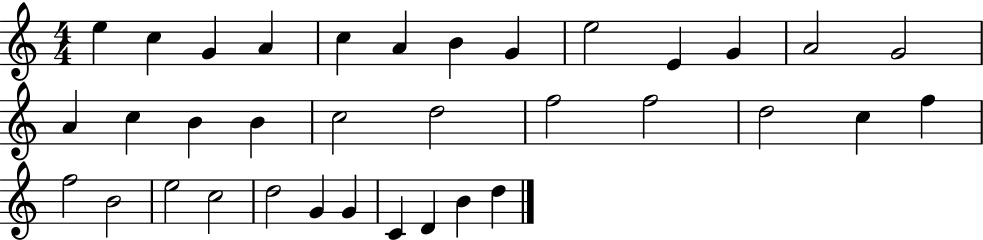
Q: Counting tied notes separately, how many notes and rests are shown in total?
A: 35